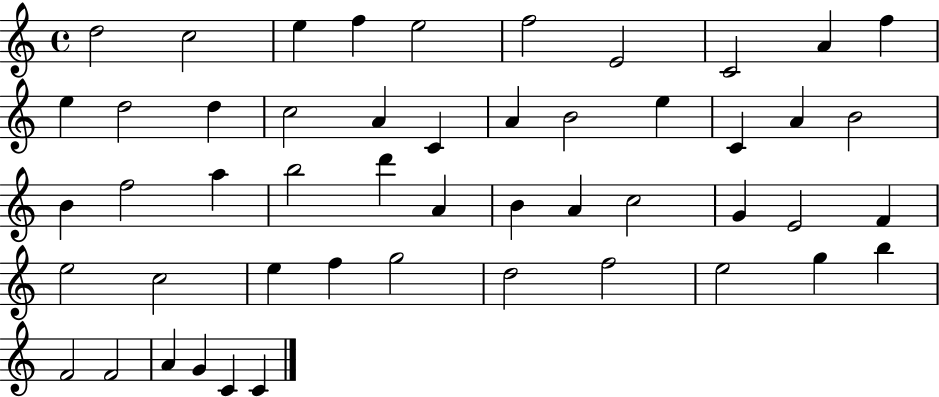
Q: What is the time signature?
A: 4/4